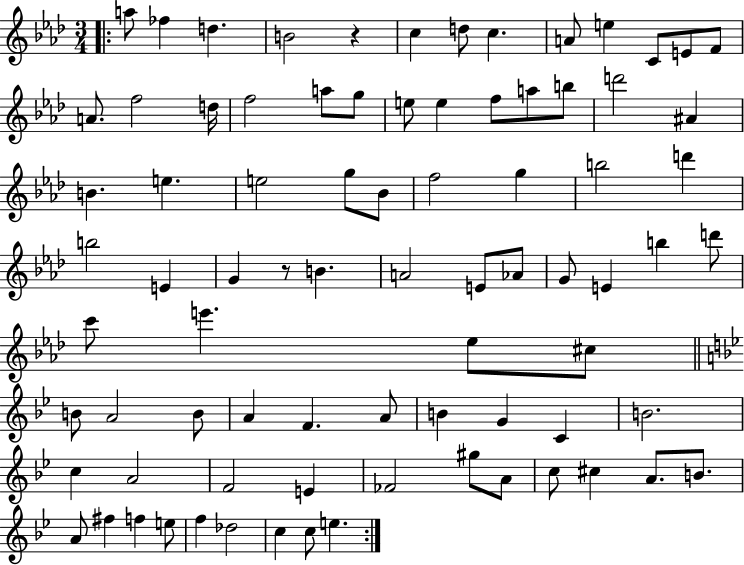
X:1
T:
M:3/4
L:1/8
K:Ab
|: =a _f2 =d3 | =B4 z2 | c2 =d c3 | =A =e2 C =E F |
=A3/2 f4 =d/2 | f4 =a g | =e =e2 f =a =b | =d'4 ^A2 |
=B3 =e3 | =e4 g B | f4 g2 | =b4 =d'2 |
=b4 =E2 | G2 z =B3 | =A4 =E _A | G =E2 =b2 =d' |
c' =e'3 _e ^c ||
K:Bb
=B A4 =B | A2 F3 A | =B2 G2 C2 | =B6 |
c2 A4 | F4 =E2 | _F4 ^g A | c ^c2 A3/2 =B3/2 |
A ^f2 =f2 =e | f2 _d4 | c2 c =e3 :|